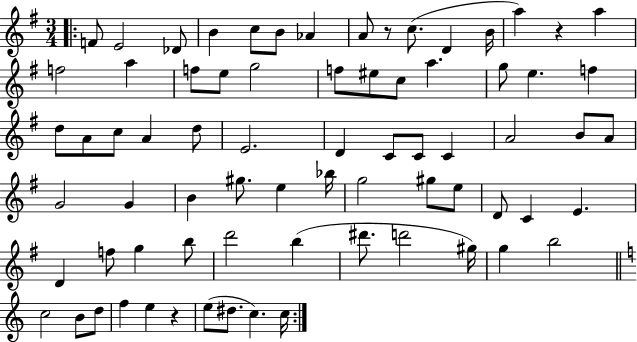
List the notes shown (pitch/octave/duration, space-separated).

F4/e E4/h Db4/e B4/q C5/e B4/e Ab4/q A4/e R/e C5/e. D4/q B4/s A5/q R/q A5/q F5/h A5/q F5/e E5/e G5/h F5/e E#5/e C5/e A5/q. G5/e E5/q. F5/q D5/e A4/e C5/e A4/q D5/e E4/h. D4/q C4/e C4/e C4/q A4/h B4/e A4/e G4/h G4/q B4/q G#5/e. E5/q Bb5/s G5/h G#5/e E5/e D4/e C4/q E4/q. D4/q F5/e G5/q B5/e D6/h B5/q D#6/e. D6/h G#5/s G5/q B5/h C5/h B4/e D5/e F5/q E5/q R/q E5/e D#5/e. C5/q. C5/s